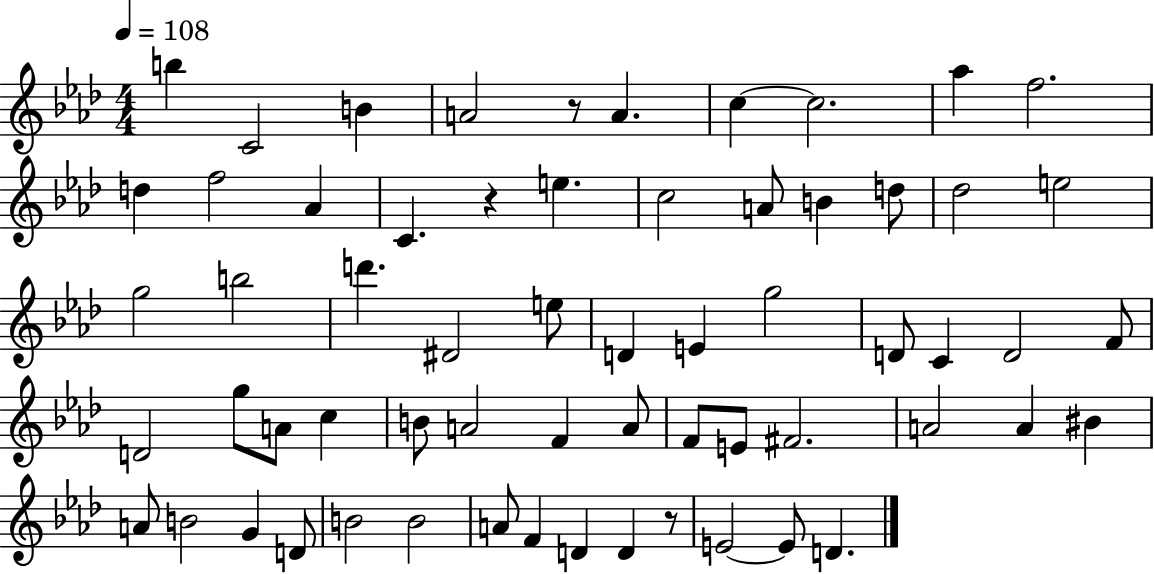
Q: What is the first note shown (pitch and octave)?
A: B5